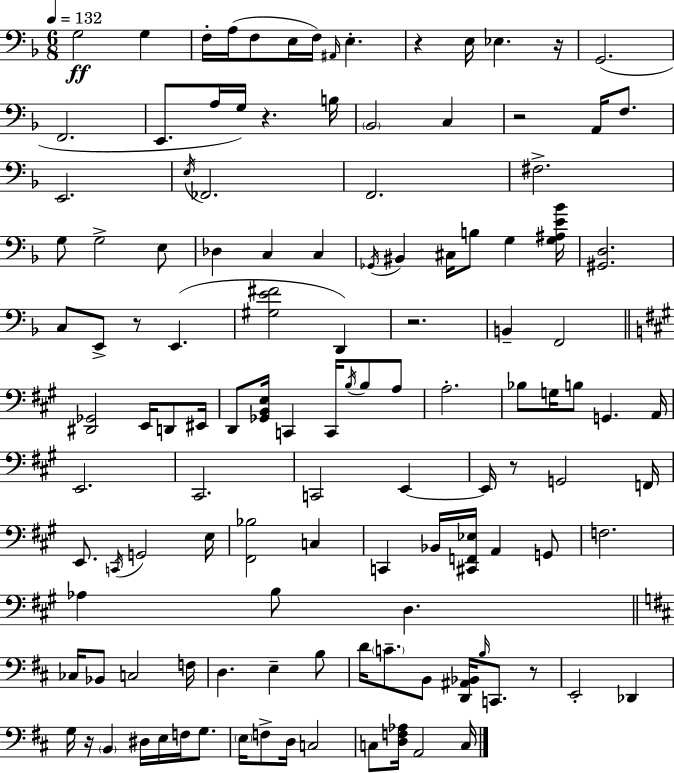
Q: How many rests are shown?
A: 9